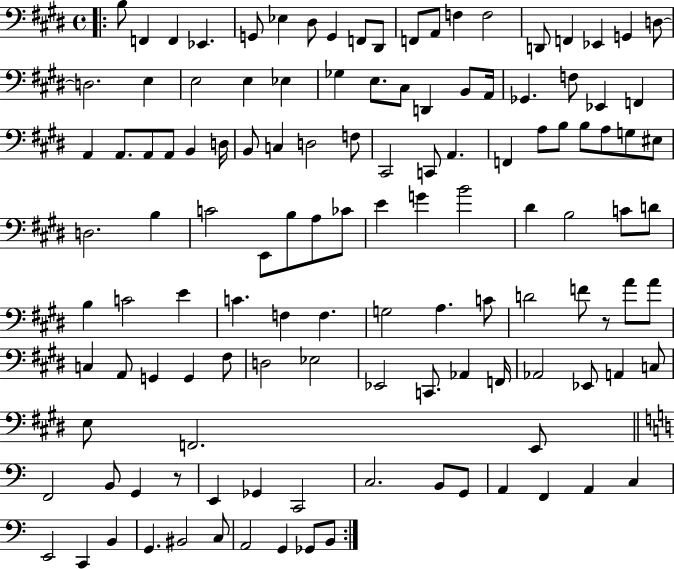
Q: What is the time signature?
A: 4/4